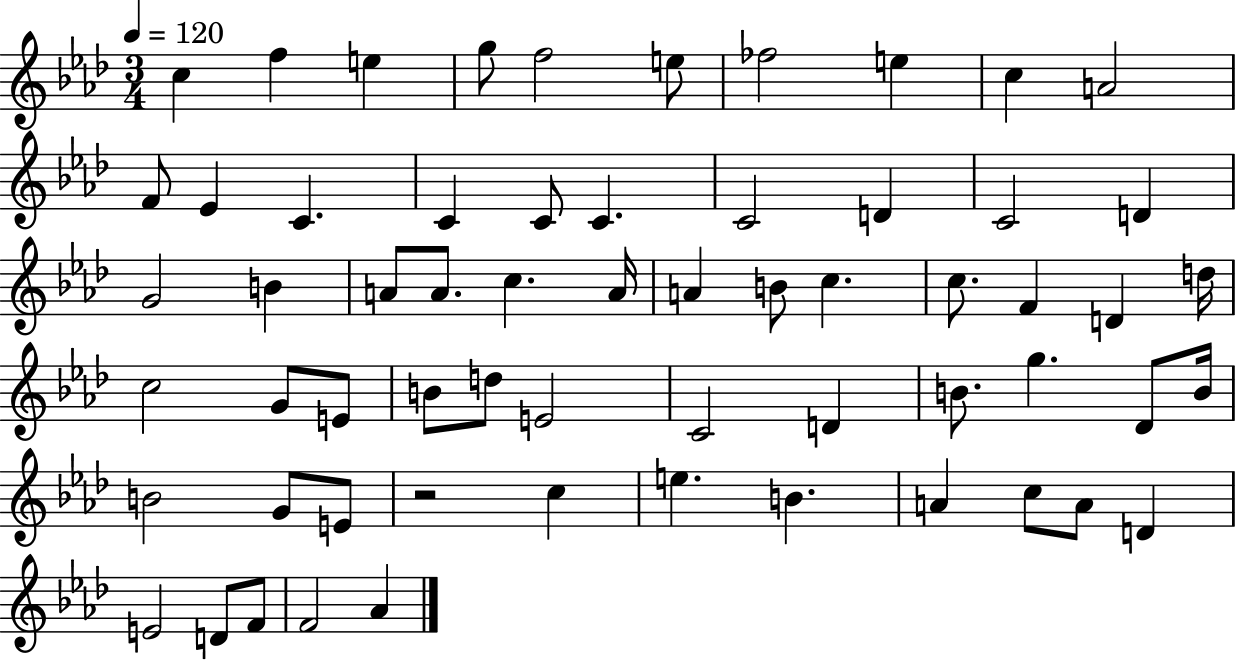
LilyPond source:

{
  \clef treble
  \numericTimeSignature
  \time 3/4
  \key aes \major
  \tempo 4 = 120
  c''4 f''4 e''4 | g''8 f''2 e''8 | fes''2 e''4 | c''4 a'2 | \break f'8 ees'4 c'4. | c'4 c'8 c'4. | c'2 d'4 | c'2 d'4 | \break g'2 b'4 | a'8 a'8. c''4. a'16 | a'4 b'8 c''4. | c''8. f'4 d'4 d''16 | \break c''2 g'8 e'8 | b'8 d''8 e'2 | c'2 d'4 | b'8. g''4. des'8 b'16 | \break b'2 g'8 e'8 | r2 c''4 | e''4. b'4. | a'4 c''8 a'8 d'4 | \break e'2 d'8 f'8 | f'2 aes'4 | \bar "|."
}